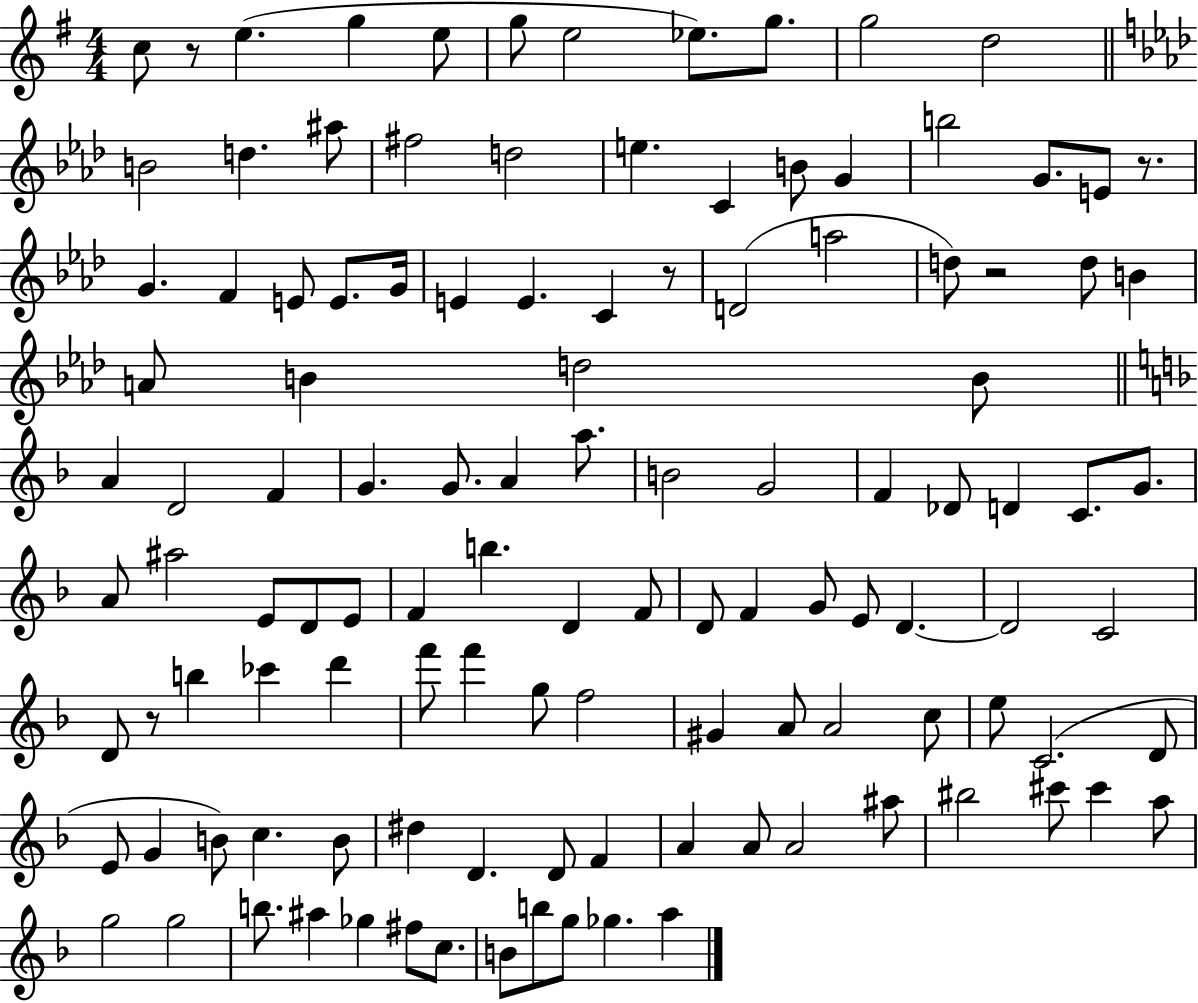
C5/e R/e E5/q. G5/q E5/e G5/e E5/h Eb5/e. G5/e. G5/h D5/h B4/h D5/q. A#5/e F#5/h D5/h E5/q. C4/q B4/e G4/q B5/h G4/e. E4/e R/e. G4/q. F4/q E4/e E4/e. G4/s E4/q E4/q. C4/q R/e D4/h A5/h D5/e R/h D5/e B4/q A4/e B4/q D5/h B4/e A4/q D4/h F4/q G4/q. G4/e. A4/q A5/e. B4/h G4/h F4/q Db4/e D4/q C4/e. G4/e. A4/e A#5/h E4/e D4/e E4/e F4/q B5/q. D4/q F4/e D4/e F4/q G4/e E4/e D4/q. D4/h C4/h D4/e R/e B5/q Cb6/q D6/q F6/e F6/q G5/e F5/h G#4/q A4/e A4/h C5/e E5/e C4/h. D4/e E4/e G4/q B4/e C5/q. B4/e D#5/q D4/q. D4/e F4/q A4/q A4/e A4/h A#5/e B#5/h C#6/e C#6/q A5/e G5/h G5/h B5/e. A#5/q Gb5/q F#5/e C5/e. B4/e B5/e G5/e Gb5/q. A5/q